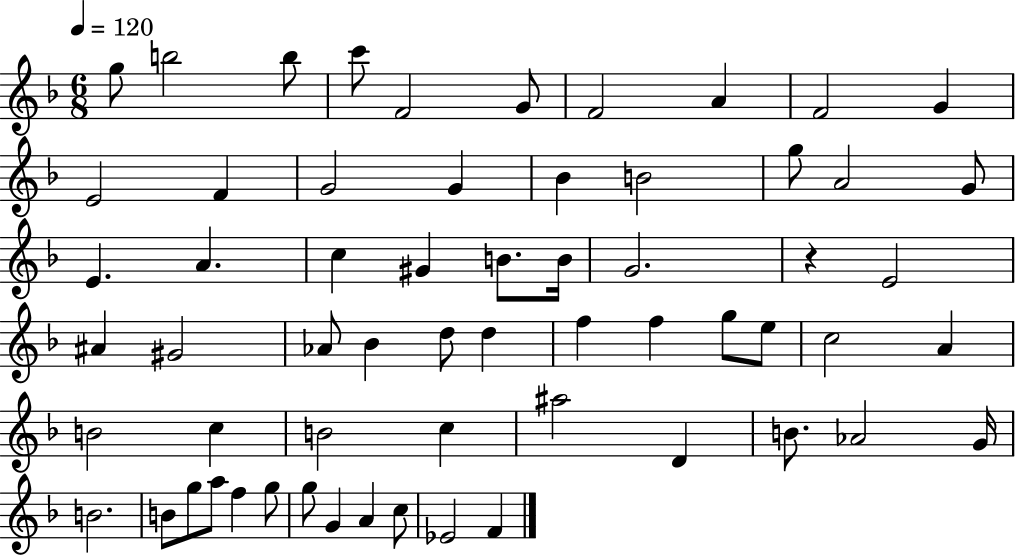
G5/e B5/h B5/e C6/e F4/h G4/e F4/h A4/q F4/h G4/q E4/h F4/q G4/h G4/q Bb4/q B4/h G5/e A4/h G4/e E4/q. A4/q. C5/q G#4/q B4/e. B4/s G4/h. R/q E4/h A#4/q G#4/h Ab4/e Bb4/q D5/e D5/q F5/q F5/q G5/e E5/e C5/h A4/q B4/h C5/q B4/h C5/q A#5/h D4/q B4/e. Ab4/h G4/s B4/h. B4/e G5/e A5/e F5/q G5/e G5/e G4/q A4/q C5/e Eb4/h F4/q